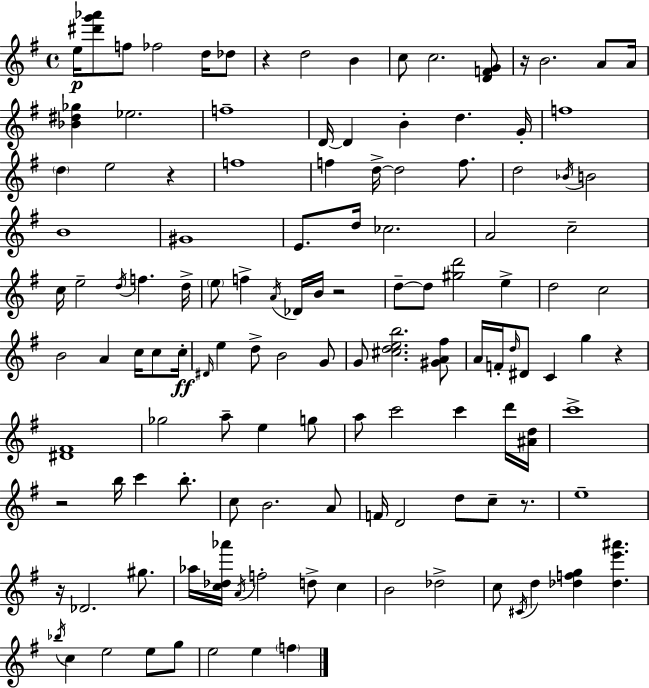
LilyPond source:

{
  \clef treble
  \time 4/4
  \defaultTimeSignature
  \key e \minor
  e''16\p <dis''' g''' aes'''>8 f''8 fes''2 d''16 des''8 | r4 d''2 b'4 | c''8 c''2. <d' f' g'>8 | r16 b'2. a'8 a'16 | \break <bes' dis'' ges''>4 ees''2. | f''1-- | d'16~ d'4 b'4-. d''4. g'16-. | f''1 | \break \parenthesize d''4 e''2 r4 | f''1 | f''4 d''16->~ d''2 f''8. | d''2 \acciaccatura { bes'16 } b'2 | \break b'1 | gis'1 | e'8. d''16 ces''2. | a'2 c''2-- | \break c''16 e''2-- \acciaccatura { d''16 } f''4. d''16-> | \parenthesize e''8 f''4-> \acciaccatura { a'16 } des'16 b'16 r2 | d''8--~ d''8 <gis'' d'''>2 e''4-> | d''2 c''2 | \break b'2 a'4 c''16 c''8 c''16-.\ff | \grace { dis'16 } e''4 d''8-> b'2 g'8 | g'8 <cis'' d'' e'' b''>2. <gis' a' fis''>8 | a'16 f'16-. \grace { d''16 } dis'8 c'4 g''4 r4 | \break <dis' fis'>1 | ges''2 a''8-- e''4 g''8 | a''8 c'''2 c'''4 d'''16 <ais' d''>16 | c'''1-> | \break r2 b''16 c'''4 b''8.-. | c''8 b'2. a'8 | f'16 d'2 d''8 c''8-- r8. | e''1-- | \break r16 des'2. gis''8. | aes''16 <c'' des'' aes'''>16 \acciaccatura { a'16 } f''2-. d''8-> c''4 | b'2 des''2-> | c''8 \acciaccatura { cis'16 } d''4 <des'' f'' g''>4 <des'' e''' ais'''>4. | \break \acciaccatura { bes''16 } c''4 e''2 e''8 g''8 | e''2 e''4 \parenthesize f''4 | \bar "|."
}